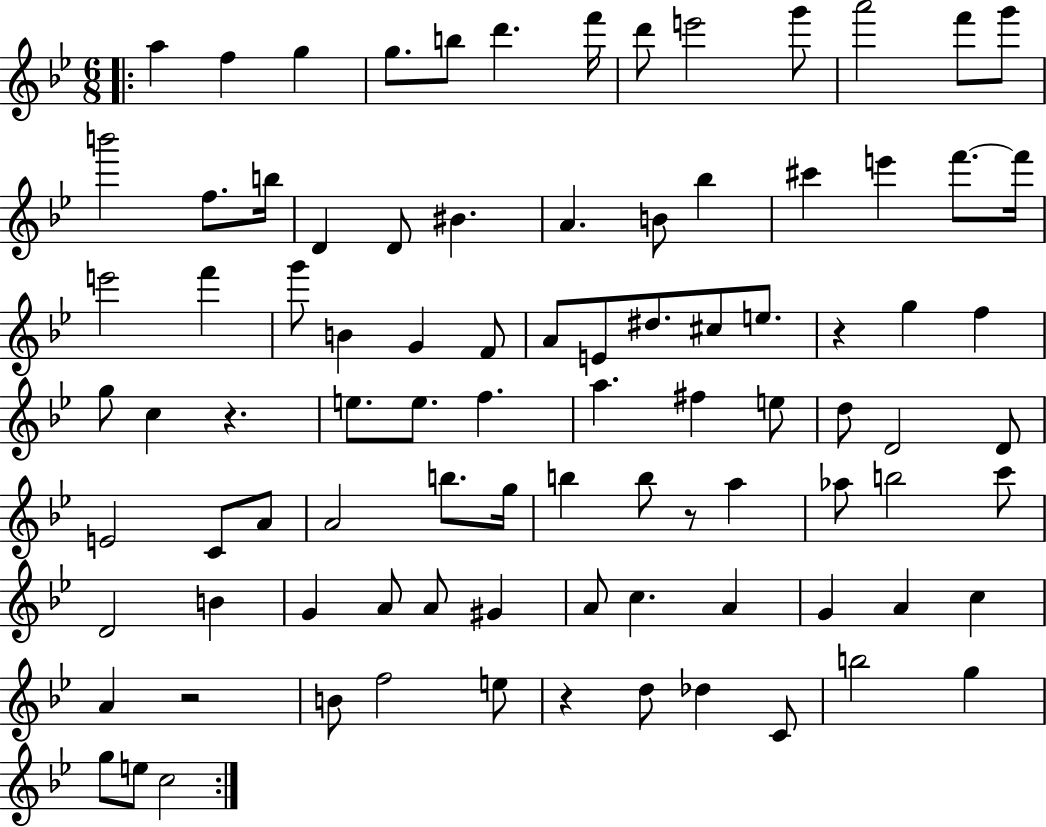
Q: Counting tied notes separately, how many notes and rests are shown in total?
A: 91